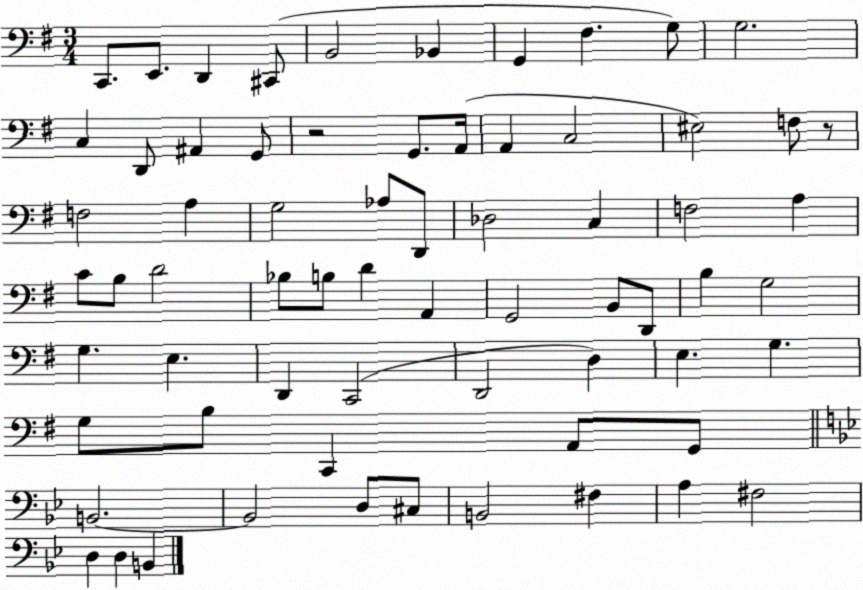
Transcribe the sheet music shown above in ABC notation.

X:1
T:
M:3/4
L:1/8
K:G clef=bass
C,,3/2 E,,3/2 D,,2 (^C,, | B,,4 _B,,2 | G,,2 F,3 G,) | G,6 |
C,2 D,, ^A,,2 G,, | z4 G,,3/2 (A,,/2 | A,,2 C,4 | ^E,4) =F, z |
=F,4 A,2 | G,4 _A, D,, | _D,4 C,2 | =F,4 A,2 |
C B, D4 | _B, =B, D2 A,,2 | G,,4 B,, D,, | B,2 G,4 |
G,3 E,3 | D,,2 (C,,4 | D,,4 D,2) | E,3 G,3 |
G, B, C,,2 A,, G,, ||
K:Bb clef=bass
=B,,6- | =B,,4 D, ^C, | =B,,4 ^F,2 | A,2 ^F,4 |
D,2 D,2 =B,,2 |]